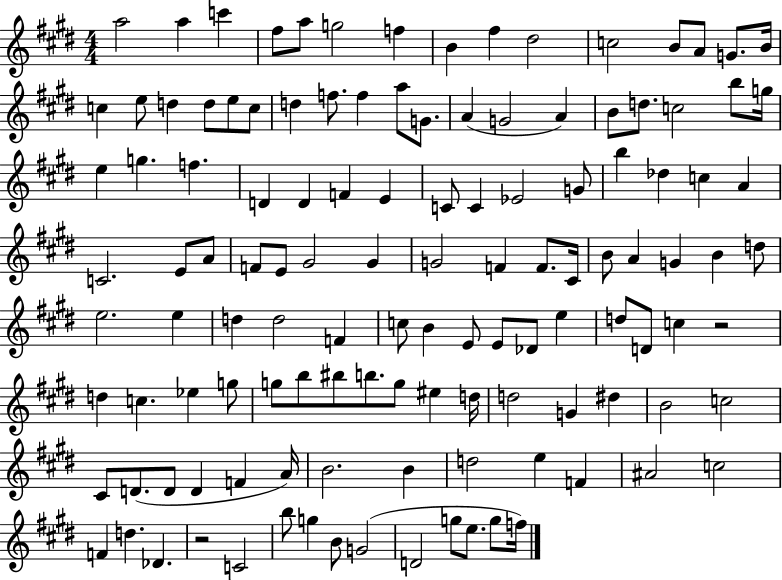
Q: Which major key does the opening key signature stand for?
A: E major